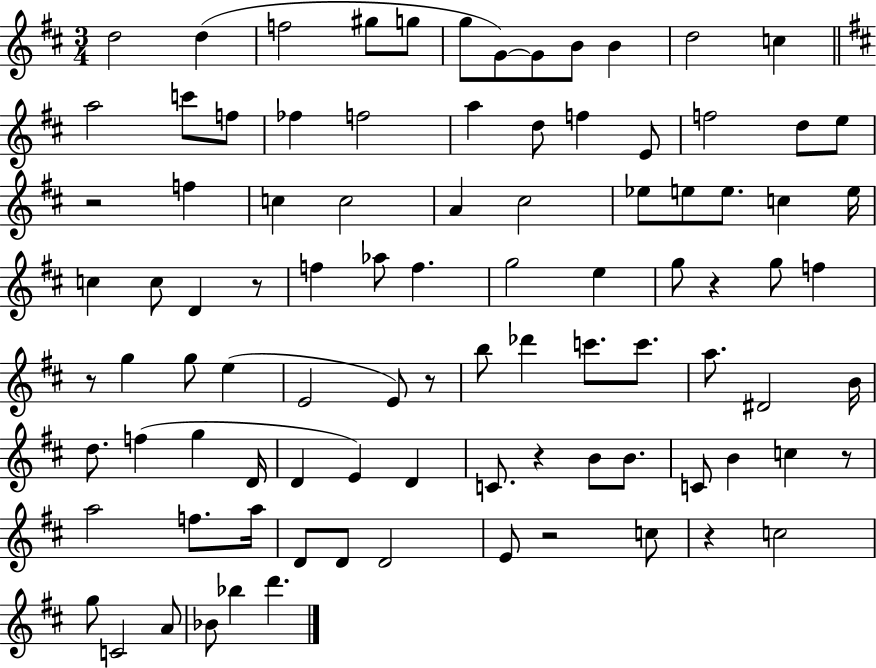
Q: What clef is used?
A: treble